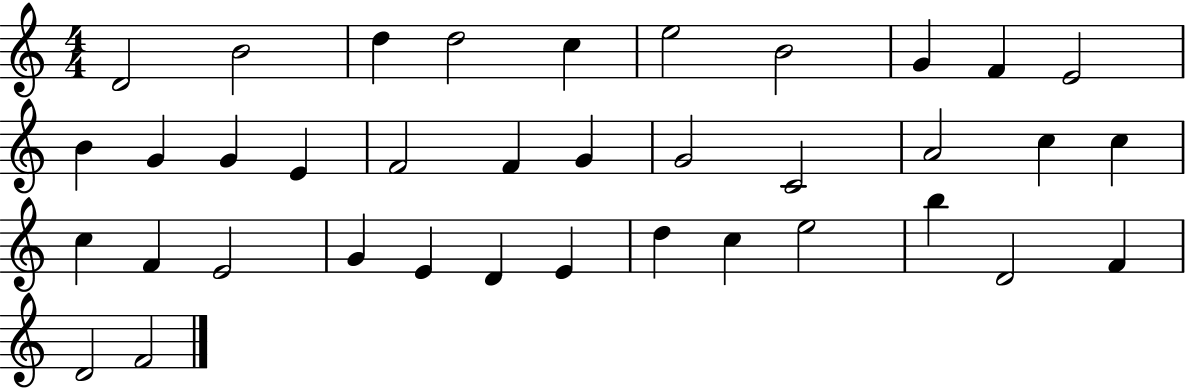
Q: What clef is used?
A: treble